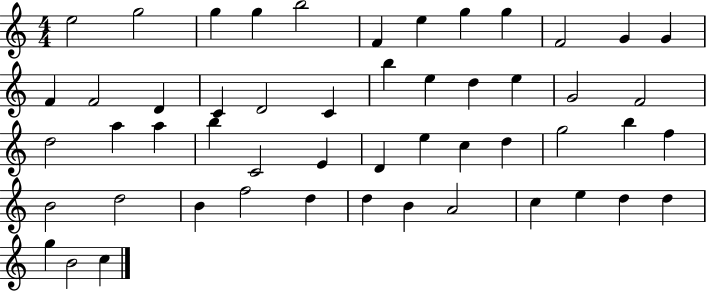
{
  \clef treble
  \numericTimeSignature
  \time 4/4
  \key c \major
  e''2 g''2 | g''4 g''4 b''2 | f'4 e''4 g''4 g''4 | f'2 g'4 g'4 | \break f'4 f'2 d'4 | c'4 d'2 c'4 | b''4 e''4 d''4 e''4 | g'2 f'2 | \break d''2 a''4 a''4 | b''4 c'2 e'4 | d'4 e''4 c''4 d''4 | g''2 b''4 f''4 | \break b'2 d''2 | b'4 f''2 d''4 | d''4 b'4 a'2 | c''4 e''4 d''4 d''4 | \break g''4 b'2 c''4 | \bar "|."
}